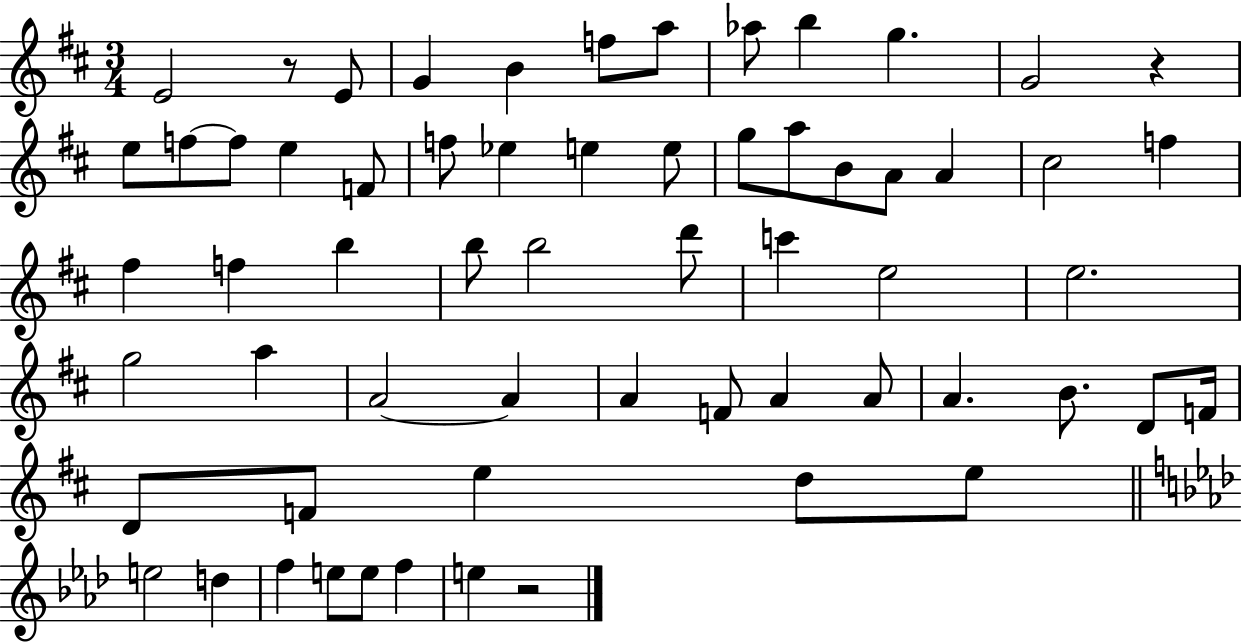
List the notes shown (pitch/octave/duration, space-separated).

E4/h R/e E4/e G4/q B4/q F5/e A5/e Ab5/e B5/q G5/q. G4/h R/q E5/e F5/e F5/e E5/q F4/e F5/e Eb5/q E5/q E5/e G5/e A5/e B4/e A4/e A4/q C#5/h F5/q F#5/q F5/q B5/q B5/e B5/h D6/e C6/q E5/h E5/h. G5/h A5/q A4/h A4/q A4/q F4/e A4/q A4/e A4/q. B4/e. D4/e F4/s D4/e F4/e E5/q D5/e E5/e E5/h D5/q F5/q E5/e E5/e F5/q E5/q R/h